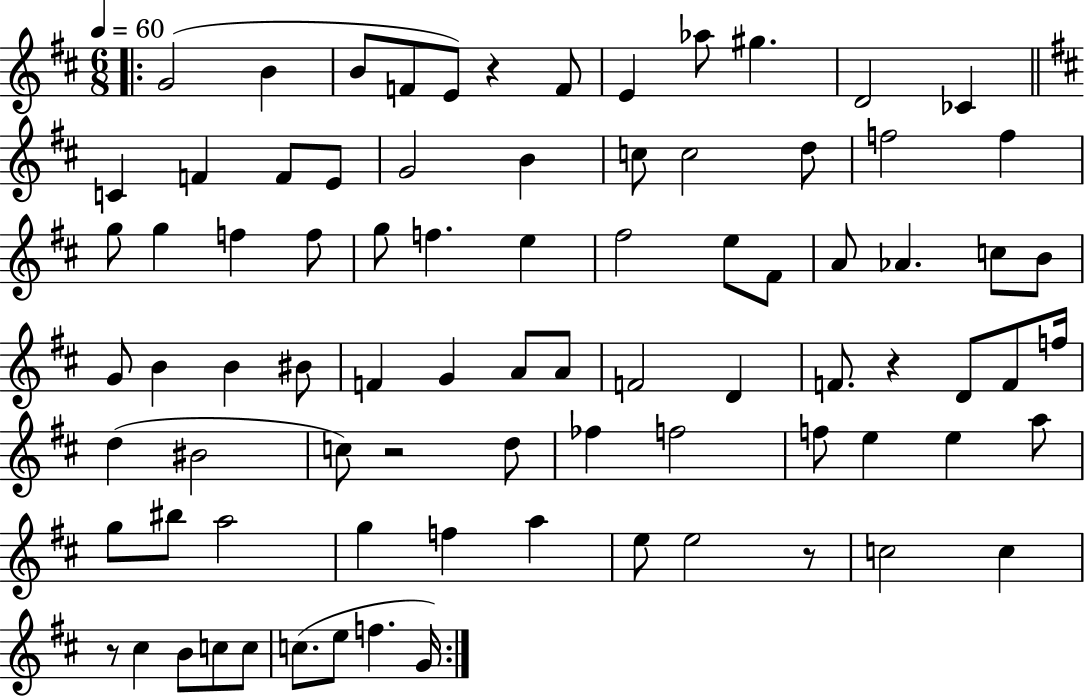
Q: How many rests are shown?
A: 5